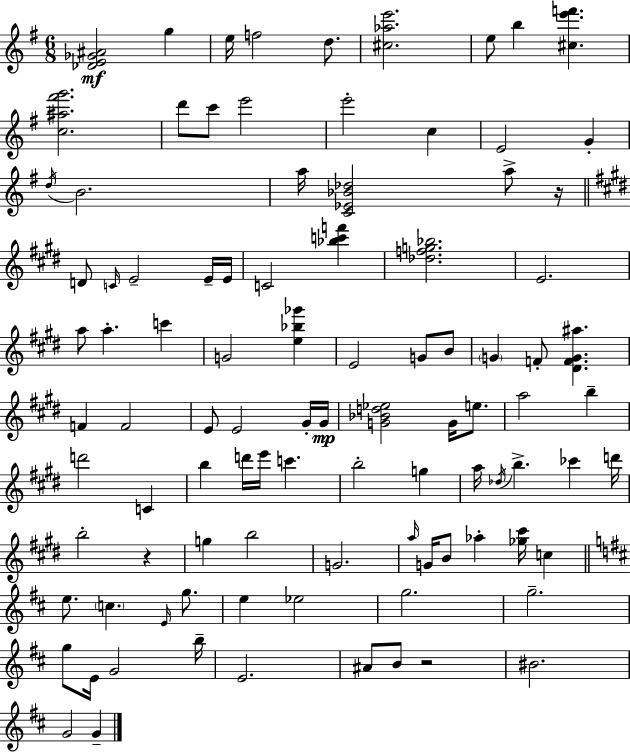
[Db4,E4,Gb4,A#4]/h G5/q E5/s F5/h D5/e. [C#5,Ab5,E6]/h. E5/e B5/q [C#5,E6,F6]/q. [C5,A#5,F#6,G6]/h. D6/e C6/e E6/h E6/h C5/q E4/h G4/q {D5/s} B4/h. A5/s [C4,Eb4,Bb4,Db5]/h A5/e R/s D4/e {C4/s} E4/h E4/s E4/s C4/h [Bb5,C6,F6]/q [Db5,F5,G5,Bb5]/h. E4/h. A5/e A5/q. C6/q G4/h [E5,Bb5,Gb6]/q E4/h G4/e B4/e G4/q F4/e [D#4,F4,G4,A#5]/q. F4/q F4/h E4/e E4/h G#4/s G#4/s [G4,Bb4,D5,Eb5]/h G4/s E5/e. A5/h B5/q D6/h C4/q B5/q D6/s E6/s C6/q. B5/h G5/q A5/s {Db5/s} B5/q. Cb6/q D6/s B5/h R/q G5/q B5/h G4/h. {A5/s} G4/s B4/e Ab5/q [Gb5,C#6]/s C5/q E5/e. C5/q. {E4/s} G5/e. E5/q Eb5/h G5/h. G5/h. G5/e E4/s G4/h B5/s E4/h. A#4/e B4/e R/h B#4/h. G4/h G4/q